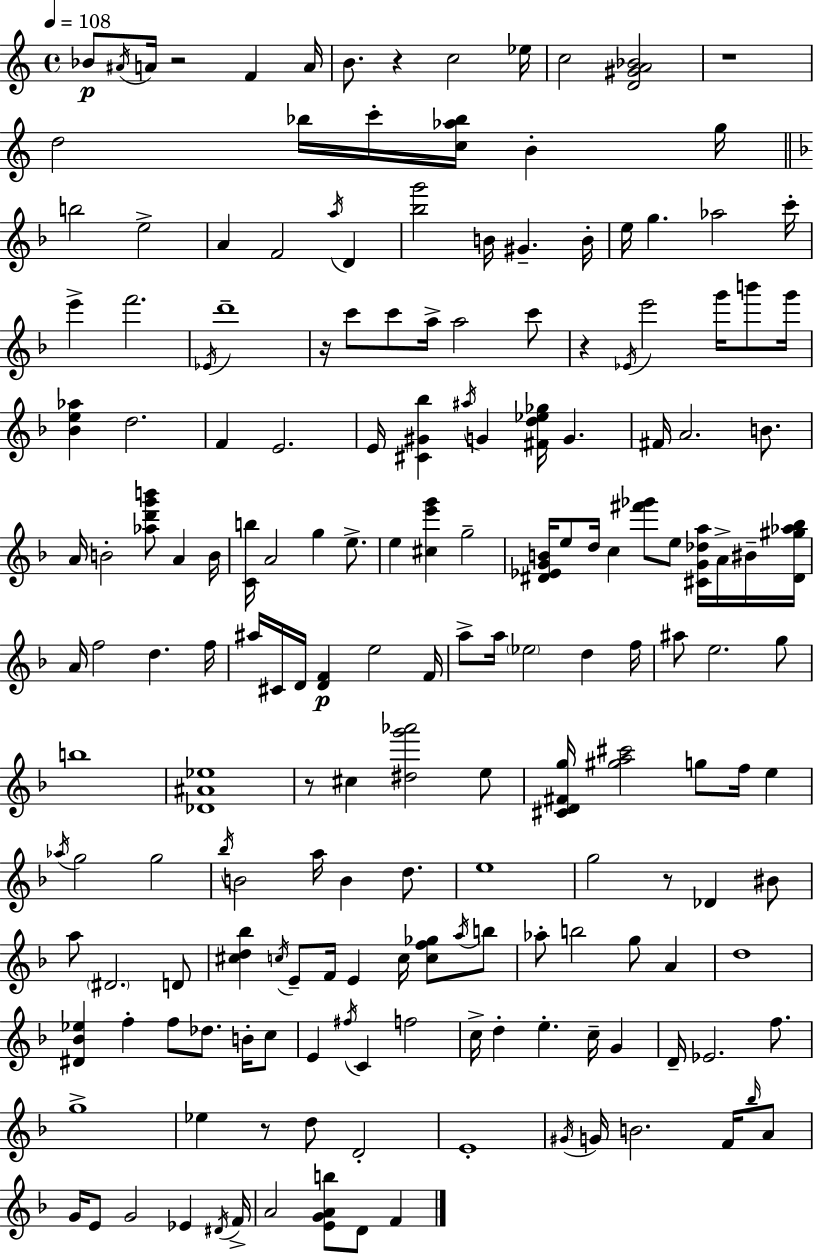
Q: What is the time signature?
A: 4/4